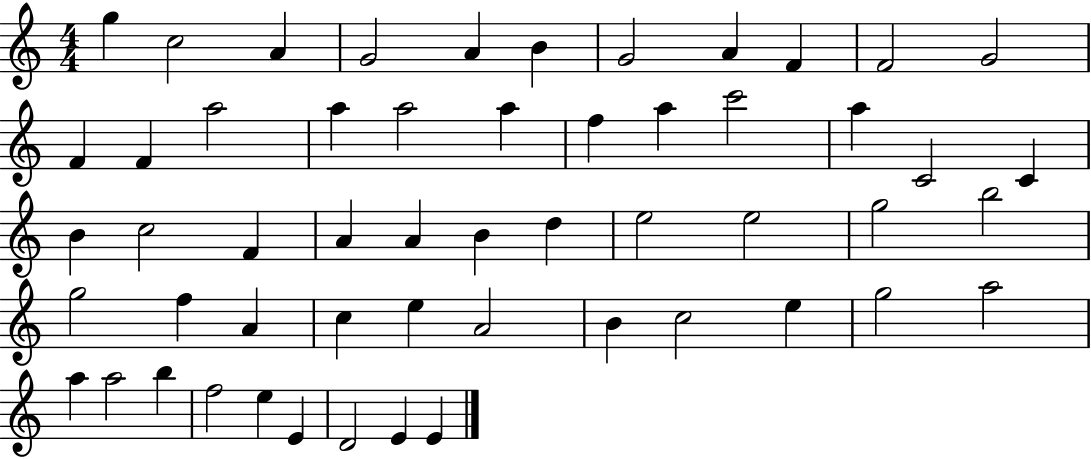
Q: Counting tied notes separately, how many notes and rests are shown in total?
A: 54